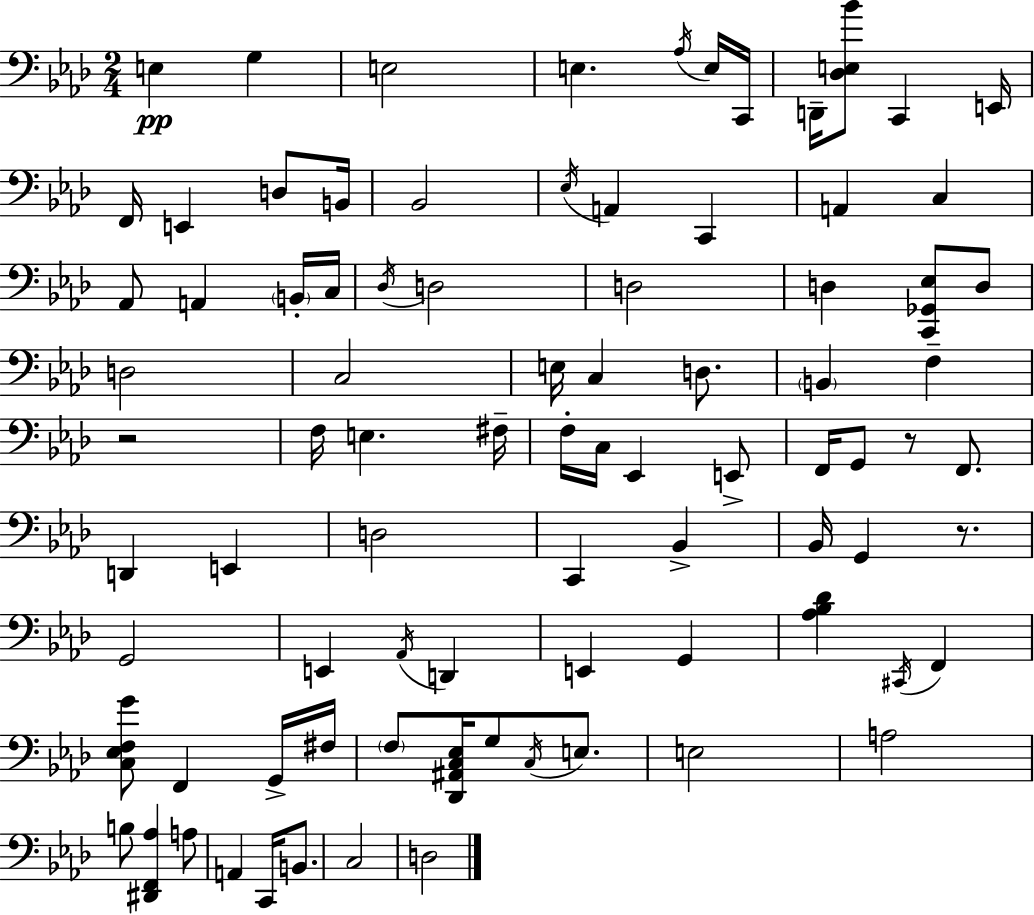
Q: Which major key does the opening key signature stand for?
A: Ab major